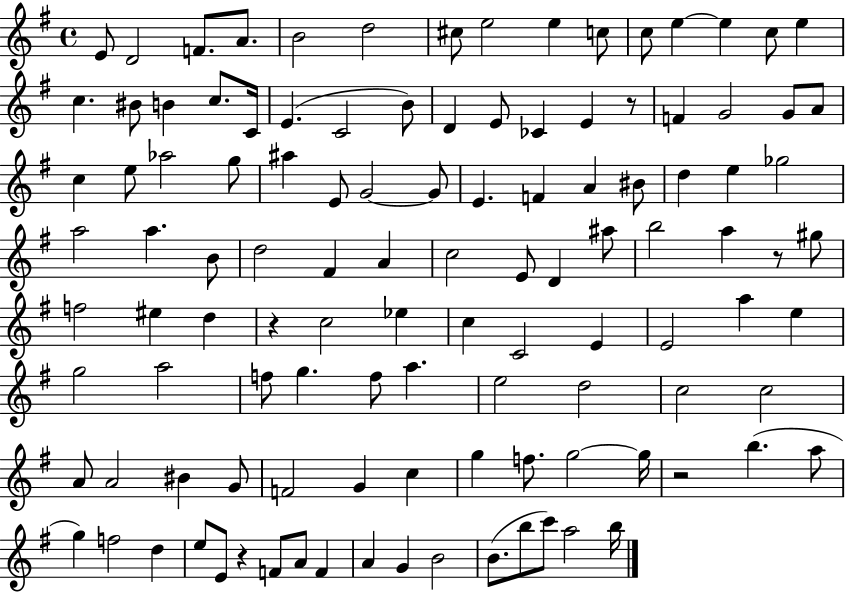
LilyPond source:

{
  \clef treble
  \time 4/4
  \defaultTimeSignature
  \key g \major
  e'8 d'2 f'8. a'8. | b'2 d''2 | cis''8 e''2 e''4 c''8 | c''8 e''4~ e''4 c''8 e''4 | \break c''4. bis'8 b'4 c''8. c'16 | e'4.( c'2 b'8) | d'4 e'8 ces'4 e'4 r8 | f'4 g'2 g'8 a'8 | \break c''4 e''8 aes''2 g''8 | ais''4 e'8 g'2~ g'8 | e'4. f'4 a'4 bis'8 | d''4 e''4 ges''2 | \break a''2 a''4. b'8 | d''2 fis'4 a'4 | c''2 e'8 d'4 ais''8 | b''2 a''4 r8 gis''8 | \break f''2 eis''4 d''4 | r4 c''2 ees''4 | c''4 c'2 e'4 | e'2 a''4 e''4 | \break g''2 a''2 | f''8 g''4. f''8 a''4. | e''2 d''2 | c''2 c''2 | \break a'8 a'2 bis'4 g'8 | f'2 g'4 c''4 | g''4 f''8. g''2~ g''16 | r2 b''4.( a''8 | \break g''4) f''2 d''4 | e''8 e'8 r4 f'8 a'8 f'4 | a'4 g'4 b'2 | b'8.( b''8 c'''8) a''2 b''16 | \break \bar "|."
}